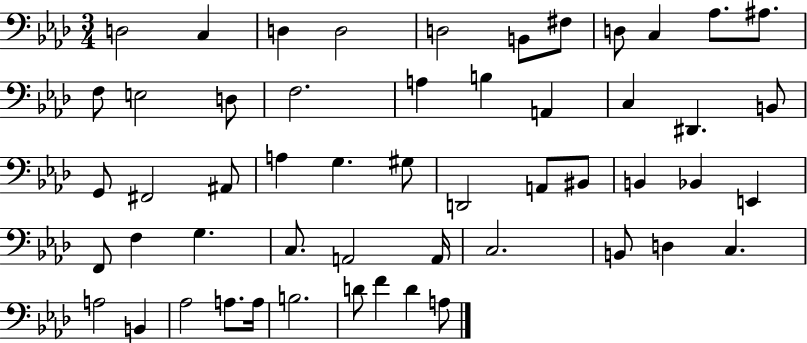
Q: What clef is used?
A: bass